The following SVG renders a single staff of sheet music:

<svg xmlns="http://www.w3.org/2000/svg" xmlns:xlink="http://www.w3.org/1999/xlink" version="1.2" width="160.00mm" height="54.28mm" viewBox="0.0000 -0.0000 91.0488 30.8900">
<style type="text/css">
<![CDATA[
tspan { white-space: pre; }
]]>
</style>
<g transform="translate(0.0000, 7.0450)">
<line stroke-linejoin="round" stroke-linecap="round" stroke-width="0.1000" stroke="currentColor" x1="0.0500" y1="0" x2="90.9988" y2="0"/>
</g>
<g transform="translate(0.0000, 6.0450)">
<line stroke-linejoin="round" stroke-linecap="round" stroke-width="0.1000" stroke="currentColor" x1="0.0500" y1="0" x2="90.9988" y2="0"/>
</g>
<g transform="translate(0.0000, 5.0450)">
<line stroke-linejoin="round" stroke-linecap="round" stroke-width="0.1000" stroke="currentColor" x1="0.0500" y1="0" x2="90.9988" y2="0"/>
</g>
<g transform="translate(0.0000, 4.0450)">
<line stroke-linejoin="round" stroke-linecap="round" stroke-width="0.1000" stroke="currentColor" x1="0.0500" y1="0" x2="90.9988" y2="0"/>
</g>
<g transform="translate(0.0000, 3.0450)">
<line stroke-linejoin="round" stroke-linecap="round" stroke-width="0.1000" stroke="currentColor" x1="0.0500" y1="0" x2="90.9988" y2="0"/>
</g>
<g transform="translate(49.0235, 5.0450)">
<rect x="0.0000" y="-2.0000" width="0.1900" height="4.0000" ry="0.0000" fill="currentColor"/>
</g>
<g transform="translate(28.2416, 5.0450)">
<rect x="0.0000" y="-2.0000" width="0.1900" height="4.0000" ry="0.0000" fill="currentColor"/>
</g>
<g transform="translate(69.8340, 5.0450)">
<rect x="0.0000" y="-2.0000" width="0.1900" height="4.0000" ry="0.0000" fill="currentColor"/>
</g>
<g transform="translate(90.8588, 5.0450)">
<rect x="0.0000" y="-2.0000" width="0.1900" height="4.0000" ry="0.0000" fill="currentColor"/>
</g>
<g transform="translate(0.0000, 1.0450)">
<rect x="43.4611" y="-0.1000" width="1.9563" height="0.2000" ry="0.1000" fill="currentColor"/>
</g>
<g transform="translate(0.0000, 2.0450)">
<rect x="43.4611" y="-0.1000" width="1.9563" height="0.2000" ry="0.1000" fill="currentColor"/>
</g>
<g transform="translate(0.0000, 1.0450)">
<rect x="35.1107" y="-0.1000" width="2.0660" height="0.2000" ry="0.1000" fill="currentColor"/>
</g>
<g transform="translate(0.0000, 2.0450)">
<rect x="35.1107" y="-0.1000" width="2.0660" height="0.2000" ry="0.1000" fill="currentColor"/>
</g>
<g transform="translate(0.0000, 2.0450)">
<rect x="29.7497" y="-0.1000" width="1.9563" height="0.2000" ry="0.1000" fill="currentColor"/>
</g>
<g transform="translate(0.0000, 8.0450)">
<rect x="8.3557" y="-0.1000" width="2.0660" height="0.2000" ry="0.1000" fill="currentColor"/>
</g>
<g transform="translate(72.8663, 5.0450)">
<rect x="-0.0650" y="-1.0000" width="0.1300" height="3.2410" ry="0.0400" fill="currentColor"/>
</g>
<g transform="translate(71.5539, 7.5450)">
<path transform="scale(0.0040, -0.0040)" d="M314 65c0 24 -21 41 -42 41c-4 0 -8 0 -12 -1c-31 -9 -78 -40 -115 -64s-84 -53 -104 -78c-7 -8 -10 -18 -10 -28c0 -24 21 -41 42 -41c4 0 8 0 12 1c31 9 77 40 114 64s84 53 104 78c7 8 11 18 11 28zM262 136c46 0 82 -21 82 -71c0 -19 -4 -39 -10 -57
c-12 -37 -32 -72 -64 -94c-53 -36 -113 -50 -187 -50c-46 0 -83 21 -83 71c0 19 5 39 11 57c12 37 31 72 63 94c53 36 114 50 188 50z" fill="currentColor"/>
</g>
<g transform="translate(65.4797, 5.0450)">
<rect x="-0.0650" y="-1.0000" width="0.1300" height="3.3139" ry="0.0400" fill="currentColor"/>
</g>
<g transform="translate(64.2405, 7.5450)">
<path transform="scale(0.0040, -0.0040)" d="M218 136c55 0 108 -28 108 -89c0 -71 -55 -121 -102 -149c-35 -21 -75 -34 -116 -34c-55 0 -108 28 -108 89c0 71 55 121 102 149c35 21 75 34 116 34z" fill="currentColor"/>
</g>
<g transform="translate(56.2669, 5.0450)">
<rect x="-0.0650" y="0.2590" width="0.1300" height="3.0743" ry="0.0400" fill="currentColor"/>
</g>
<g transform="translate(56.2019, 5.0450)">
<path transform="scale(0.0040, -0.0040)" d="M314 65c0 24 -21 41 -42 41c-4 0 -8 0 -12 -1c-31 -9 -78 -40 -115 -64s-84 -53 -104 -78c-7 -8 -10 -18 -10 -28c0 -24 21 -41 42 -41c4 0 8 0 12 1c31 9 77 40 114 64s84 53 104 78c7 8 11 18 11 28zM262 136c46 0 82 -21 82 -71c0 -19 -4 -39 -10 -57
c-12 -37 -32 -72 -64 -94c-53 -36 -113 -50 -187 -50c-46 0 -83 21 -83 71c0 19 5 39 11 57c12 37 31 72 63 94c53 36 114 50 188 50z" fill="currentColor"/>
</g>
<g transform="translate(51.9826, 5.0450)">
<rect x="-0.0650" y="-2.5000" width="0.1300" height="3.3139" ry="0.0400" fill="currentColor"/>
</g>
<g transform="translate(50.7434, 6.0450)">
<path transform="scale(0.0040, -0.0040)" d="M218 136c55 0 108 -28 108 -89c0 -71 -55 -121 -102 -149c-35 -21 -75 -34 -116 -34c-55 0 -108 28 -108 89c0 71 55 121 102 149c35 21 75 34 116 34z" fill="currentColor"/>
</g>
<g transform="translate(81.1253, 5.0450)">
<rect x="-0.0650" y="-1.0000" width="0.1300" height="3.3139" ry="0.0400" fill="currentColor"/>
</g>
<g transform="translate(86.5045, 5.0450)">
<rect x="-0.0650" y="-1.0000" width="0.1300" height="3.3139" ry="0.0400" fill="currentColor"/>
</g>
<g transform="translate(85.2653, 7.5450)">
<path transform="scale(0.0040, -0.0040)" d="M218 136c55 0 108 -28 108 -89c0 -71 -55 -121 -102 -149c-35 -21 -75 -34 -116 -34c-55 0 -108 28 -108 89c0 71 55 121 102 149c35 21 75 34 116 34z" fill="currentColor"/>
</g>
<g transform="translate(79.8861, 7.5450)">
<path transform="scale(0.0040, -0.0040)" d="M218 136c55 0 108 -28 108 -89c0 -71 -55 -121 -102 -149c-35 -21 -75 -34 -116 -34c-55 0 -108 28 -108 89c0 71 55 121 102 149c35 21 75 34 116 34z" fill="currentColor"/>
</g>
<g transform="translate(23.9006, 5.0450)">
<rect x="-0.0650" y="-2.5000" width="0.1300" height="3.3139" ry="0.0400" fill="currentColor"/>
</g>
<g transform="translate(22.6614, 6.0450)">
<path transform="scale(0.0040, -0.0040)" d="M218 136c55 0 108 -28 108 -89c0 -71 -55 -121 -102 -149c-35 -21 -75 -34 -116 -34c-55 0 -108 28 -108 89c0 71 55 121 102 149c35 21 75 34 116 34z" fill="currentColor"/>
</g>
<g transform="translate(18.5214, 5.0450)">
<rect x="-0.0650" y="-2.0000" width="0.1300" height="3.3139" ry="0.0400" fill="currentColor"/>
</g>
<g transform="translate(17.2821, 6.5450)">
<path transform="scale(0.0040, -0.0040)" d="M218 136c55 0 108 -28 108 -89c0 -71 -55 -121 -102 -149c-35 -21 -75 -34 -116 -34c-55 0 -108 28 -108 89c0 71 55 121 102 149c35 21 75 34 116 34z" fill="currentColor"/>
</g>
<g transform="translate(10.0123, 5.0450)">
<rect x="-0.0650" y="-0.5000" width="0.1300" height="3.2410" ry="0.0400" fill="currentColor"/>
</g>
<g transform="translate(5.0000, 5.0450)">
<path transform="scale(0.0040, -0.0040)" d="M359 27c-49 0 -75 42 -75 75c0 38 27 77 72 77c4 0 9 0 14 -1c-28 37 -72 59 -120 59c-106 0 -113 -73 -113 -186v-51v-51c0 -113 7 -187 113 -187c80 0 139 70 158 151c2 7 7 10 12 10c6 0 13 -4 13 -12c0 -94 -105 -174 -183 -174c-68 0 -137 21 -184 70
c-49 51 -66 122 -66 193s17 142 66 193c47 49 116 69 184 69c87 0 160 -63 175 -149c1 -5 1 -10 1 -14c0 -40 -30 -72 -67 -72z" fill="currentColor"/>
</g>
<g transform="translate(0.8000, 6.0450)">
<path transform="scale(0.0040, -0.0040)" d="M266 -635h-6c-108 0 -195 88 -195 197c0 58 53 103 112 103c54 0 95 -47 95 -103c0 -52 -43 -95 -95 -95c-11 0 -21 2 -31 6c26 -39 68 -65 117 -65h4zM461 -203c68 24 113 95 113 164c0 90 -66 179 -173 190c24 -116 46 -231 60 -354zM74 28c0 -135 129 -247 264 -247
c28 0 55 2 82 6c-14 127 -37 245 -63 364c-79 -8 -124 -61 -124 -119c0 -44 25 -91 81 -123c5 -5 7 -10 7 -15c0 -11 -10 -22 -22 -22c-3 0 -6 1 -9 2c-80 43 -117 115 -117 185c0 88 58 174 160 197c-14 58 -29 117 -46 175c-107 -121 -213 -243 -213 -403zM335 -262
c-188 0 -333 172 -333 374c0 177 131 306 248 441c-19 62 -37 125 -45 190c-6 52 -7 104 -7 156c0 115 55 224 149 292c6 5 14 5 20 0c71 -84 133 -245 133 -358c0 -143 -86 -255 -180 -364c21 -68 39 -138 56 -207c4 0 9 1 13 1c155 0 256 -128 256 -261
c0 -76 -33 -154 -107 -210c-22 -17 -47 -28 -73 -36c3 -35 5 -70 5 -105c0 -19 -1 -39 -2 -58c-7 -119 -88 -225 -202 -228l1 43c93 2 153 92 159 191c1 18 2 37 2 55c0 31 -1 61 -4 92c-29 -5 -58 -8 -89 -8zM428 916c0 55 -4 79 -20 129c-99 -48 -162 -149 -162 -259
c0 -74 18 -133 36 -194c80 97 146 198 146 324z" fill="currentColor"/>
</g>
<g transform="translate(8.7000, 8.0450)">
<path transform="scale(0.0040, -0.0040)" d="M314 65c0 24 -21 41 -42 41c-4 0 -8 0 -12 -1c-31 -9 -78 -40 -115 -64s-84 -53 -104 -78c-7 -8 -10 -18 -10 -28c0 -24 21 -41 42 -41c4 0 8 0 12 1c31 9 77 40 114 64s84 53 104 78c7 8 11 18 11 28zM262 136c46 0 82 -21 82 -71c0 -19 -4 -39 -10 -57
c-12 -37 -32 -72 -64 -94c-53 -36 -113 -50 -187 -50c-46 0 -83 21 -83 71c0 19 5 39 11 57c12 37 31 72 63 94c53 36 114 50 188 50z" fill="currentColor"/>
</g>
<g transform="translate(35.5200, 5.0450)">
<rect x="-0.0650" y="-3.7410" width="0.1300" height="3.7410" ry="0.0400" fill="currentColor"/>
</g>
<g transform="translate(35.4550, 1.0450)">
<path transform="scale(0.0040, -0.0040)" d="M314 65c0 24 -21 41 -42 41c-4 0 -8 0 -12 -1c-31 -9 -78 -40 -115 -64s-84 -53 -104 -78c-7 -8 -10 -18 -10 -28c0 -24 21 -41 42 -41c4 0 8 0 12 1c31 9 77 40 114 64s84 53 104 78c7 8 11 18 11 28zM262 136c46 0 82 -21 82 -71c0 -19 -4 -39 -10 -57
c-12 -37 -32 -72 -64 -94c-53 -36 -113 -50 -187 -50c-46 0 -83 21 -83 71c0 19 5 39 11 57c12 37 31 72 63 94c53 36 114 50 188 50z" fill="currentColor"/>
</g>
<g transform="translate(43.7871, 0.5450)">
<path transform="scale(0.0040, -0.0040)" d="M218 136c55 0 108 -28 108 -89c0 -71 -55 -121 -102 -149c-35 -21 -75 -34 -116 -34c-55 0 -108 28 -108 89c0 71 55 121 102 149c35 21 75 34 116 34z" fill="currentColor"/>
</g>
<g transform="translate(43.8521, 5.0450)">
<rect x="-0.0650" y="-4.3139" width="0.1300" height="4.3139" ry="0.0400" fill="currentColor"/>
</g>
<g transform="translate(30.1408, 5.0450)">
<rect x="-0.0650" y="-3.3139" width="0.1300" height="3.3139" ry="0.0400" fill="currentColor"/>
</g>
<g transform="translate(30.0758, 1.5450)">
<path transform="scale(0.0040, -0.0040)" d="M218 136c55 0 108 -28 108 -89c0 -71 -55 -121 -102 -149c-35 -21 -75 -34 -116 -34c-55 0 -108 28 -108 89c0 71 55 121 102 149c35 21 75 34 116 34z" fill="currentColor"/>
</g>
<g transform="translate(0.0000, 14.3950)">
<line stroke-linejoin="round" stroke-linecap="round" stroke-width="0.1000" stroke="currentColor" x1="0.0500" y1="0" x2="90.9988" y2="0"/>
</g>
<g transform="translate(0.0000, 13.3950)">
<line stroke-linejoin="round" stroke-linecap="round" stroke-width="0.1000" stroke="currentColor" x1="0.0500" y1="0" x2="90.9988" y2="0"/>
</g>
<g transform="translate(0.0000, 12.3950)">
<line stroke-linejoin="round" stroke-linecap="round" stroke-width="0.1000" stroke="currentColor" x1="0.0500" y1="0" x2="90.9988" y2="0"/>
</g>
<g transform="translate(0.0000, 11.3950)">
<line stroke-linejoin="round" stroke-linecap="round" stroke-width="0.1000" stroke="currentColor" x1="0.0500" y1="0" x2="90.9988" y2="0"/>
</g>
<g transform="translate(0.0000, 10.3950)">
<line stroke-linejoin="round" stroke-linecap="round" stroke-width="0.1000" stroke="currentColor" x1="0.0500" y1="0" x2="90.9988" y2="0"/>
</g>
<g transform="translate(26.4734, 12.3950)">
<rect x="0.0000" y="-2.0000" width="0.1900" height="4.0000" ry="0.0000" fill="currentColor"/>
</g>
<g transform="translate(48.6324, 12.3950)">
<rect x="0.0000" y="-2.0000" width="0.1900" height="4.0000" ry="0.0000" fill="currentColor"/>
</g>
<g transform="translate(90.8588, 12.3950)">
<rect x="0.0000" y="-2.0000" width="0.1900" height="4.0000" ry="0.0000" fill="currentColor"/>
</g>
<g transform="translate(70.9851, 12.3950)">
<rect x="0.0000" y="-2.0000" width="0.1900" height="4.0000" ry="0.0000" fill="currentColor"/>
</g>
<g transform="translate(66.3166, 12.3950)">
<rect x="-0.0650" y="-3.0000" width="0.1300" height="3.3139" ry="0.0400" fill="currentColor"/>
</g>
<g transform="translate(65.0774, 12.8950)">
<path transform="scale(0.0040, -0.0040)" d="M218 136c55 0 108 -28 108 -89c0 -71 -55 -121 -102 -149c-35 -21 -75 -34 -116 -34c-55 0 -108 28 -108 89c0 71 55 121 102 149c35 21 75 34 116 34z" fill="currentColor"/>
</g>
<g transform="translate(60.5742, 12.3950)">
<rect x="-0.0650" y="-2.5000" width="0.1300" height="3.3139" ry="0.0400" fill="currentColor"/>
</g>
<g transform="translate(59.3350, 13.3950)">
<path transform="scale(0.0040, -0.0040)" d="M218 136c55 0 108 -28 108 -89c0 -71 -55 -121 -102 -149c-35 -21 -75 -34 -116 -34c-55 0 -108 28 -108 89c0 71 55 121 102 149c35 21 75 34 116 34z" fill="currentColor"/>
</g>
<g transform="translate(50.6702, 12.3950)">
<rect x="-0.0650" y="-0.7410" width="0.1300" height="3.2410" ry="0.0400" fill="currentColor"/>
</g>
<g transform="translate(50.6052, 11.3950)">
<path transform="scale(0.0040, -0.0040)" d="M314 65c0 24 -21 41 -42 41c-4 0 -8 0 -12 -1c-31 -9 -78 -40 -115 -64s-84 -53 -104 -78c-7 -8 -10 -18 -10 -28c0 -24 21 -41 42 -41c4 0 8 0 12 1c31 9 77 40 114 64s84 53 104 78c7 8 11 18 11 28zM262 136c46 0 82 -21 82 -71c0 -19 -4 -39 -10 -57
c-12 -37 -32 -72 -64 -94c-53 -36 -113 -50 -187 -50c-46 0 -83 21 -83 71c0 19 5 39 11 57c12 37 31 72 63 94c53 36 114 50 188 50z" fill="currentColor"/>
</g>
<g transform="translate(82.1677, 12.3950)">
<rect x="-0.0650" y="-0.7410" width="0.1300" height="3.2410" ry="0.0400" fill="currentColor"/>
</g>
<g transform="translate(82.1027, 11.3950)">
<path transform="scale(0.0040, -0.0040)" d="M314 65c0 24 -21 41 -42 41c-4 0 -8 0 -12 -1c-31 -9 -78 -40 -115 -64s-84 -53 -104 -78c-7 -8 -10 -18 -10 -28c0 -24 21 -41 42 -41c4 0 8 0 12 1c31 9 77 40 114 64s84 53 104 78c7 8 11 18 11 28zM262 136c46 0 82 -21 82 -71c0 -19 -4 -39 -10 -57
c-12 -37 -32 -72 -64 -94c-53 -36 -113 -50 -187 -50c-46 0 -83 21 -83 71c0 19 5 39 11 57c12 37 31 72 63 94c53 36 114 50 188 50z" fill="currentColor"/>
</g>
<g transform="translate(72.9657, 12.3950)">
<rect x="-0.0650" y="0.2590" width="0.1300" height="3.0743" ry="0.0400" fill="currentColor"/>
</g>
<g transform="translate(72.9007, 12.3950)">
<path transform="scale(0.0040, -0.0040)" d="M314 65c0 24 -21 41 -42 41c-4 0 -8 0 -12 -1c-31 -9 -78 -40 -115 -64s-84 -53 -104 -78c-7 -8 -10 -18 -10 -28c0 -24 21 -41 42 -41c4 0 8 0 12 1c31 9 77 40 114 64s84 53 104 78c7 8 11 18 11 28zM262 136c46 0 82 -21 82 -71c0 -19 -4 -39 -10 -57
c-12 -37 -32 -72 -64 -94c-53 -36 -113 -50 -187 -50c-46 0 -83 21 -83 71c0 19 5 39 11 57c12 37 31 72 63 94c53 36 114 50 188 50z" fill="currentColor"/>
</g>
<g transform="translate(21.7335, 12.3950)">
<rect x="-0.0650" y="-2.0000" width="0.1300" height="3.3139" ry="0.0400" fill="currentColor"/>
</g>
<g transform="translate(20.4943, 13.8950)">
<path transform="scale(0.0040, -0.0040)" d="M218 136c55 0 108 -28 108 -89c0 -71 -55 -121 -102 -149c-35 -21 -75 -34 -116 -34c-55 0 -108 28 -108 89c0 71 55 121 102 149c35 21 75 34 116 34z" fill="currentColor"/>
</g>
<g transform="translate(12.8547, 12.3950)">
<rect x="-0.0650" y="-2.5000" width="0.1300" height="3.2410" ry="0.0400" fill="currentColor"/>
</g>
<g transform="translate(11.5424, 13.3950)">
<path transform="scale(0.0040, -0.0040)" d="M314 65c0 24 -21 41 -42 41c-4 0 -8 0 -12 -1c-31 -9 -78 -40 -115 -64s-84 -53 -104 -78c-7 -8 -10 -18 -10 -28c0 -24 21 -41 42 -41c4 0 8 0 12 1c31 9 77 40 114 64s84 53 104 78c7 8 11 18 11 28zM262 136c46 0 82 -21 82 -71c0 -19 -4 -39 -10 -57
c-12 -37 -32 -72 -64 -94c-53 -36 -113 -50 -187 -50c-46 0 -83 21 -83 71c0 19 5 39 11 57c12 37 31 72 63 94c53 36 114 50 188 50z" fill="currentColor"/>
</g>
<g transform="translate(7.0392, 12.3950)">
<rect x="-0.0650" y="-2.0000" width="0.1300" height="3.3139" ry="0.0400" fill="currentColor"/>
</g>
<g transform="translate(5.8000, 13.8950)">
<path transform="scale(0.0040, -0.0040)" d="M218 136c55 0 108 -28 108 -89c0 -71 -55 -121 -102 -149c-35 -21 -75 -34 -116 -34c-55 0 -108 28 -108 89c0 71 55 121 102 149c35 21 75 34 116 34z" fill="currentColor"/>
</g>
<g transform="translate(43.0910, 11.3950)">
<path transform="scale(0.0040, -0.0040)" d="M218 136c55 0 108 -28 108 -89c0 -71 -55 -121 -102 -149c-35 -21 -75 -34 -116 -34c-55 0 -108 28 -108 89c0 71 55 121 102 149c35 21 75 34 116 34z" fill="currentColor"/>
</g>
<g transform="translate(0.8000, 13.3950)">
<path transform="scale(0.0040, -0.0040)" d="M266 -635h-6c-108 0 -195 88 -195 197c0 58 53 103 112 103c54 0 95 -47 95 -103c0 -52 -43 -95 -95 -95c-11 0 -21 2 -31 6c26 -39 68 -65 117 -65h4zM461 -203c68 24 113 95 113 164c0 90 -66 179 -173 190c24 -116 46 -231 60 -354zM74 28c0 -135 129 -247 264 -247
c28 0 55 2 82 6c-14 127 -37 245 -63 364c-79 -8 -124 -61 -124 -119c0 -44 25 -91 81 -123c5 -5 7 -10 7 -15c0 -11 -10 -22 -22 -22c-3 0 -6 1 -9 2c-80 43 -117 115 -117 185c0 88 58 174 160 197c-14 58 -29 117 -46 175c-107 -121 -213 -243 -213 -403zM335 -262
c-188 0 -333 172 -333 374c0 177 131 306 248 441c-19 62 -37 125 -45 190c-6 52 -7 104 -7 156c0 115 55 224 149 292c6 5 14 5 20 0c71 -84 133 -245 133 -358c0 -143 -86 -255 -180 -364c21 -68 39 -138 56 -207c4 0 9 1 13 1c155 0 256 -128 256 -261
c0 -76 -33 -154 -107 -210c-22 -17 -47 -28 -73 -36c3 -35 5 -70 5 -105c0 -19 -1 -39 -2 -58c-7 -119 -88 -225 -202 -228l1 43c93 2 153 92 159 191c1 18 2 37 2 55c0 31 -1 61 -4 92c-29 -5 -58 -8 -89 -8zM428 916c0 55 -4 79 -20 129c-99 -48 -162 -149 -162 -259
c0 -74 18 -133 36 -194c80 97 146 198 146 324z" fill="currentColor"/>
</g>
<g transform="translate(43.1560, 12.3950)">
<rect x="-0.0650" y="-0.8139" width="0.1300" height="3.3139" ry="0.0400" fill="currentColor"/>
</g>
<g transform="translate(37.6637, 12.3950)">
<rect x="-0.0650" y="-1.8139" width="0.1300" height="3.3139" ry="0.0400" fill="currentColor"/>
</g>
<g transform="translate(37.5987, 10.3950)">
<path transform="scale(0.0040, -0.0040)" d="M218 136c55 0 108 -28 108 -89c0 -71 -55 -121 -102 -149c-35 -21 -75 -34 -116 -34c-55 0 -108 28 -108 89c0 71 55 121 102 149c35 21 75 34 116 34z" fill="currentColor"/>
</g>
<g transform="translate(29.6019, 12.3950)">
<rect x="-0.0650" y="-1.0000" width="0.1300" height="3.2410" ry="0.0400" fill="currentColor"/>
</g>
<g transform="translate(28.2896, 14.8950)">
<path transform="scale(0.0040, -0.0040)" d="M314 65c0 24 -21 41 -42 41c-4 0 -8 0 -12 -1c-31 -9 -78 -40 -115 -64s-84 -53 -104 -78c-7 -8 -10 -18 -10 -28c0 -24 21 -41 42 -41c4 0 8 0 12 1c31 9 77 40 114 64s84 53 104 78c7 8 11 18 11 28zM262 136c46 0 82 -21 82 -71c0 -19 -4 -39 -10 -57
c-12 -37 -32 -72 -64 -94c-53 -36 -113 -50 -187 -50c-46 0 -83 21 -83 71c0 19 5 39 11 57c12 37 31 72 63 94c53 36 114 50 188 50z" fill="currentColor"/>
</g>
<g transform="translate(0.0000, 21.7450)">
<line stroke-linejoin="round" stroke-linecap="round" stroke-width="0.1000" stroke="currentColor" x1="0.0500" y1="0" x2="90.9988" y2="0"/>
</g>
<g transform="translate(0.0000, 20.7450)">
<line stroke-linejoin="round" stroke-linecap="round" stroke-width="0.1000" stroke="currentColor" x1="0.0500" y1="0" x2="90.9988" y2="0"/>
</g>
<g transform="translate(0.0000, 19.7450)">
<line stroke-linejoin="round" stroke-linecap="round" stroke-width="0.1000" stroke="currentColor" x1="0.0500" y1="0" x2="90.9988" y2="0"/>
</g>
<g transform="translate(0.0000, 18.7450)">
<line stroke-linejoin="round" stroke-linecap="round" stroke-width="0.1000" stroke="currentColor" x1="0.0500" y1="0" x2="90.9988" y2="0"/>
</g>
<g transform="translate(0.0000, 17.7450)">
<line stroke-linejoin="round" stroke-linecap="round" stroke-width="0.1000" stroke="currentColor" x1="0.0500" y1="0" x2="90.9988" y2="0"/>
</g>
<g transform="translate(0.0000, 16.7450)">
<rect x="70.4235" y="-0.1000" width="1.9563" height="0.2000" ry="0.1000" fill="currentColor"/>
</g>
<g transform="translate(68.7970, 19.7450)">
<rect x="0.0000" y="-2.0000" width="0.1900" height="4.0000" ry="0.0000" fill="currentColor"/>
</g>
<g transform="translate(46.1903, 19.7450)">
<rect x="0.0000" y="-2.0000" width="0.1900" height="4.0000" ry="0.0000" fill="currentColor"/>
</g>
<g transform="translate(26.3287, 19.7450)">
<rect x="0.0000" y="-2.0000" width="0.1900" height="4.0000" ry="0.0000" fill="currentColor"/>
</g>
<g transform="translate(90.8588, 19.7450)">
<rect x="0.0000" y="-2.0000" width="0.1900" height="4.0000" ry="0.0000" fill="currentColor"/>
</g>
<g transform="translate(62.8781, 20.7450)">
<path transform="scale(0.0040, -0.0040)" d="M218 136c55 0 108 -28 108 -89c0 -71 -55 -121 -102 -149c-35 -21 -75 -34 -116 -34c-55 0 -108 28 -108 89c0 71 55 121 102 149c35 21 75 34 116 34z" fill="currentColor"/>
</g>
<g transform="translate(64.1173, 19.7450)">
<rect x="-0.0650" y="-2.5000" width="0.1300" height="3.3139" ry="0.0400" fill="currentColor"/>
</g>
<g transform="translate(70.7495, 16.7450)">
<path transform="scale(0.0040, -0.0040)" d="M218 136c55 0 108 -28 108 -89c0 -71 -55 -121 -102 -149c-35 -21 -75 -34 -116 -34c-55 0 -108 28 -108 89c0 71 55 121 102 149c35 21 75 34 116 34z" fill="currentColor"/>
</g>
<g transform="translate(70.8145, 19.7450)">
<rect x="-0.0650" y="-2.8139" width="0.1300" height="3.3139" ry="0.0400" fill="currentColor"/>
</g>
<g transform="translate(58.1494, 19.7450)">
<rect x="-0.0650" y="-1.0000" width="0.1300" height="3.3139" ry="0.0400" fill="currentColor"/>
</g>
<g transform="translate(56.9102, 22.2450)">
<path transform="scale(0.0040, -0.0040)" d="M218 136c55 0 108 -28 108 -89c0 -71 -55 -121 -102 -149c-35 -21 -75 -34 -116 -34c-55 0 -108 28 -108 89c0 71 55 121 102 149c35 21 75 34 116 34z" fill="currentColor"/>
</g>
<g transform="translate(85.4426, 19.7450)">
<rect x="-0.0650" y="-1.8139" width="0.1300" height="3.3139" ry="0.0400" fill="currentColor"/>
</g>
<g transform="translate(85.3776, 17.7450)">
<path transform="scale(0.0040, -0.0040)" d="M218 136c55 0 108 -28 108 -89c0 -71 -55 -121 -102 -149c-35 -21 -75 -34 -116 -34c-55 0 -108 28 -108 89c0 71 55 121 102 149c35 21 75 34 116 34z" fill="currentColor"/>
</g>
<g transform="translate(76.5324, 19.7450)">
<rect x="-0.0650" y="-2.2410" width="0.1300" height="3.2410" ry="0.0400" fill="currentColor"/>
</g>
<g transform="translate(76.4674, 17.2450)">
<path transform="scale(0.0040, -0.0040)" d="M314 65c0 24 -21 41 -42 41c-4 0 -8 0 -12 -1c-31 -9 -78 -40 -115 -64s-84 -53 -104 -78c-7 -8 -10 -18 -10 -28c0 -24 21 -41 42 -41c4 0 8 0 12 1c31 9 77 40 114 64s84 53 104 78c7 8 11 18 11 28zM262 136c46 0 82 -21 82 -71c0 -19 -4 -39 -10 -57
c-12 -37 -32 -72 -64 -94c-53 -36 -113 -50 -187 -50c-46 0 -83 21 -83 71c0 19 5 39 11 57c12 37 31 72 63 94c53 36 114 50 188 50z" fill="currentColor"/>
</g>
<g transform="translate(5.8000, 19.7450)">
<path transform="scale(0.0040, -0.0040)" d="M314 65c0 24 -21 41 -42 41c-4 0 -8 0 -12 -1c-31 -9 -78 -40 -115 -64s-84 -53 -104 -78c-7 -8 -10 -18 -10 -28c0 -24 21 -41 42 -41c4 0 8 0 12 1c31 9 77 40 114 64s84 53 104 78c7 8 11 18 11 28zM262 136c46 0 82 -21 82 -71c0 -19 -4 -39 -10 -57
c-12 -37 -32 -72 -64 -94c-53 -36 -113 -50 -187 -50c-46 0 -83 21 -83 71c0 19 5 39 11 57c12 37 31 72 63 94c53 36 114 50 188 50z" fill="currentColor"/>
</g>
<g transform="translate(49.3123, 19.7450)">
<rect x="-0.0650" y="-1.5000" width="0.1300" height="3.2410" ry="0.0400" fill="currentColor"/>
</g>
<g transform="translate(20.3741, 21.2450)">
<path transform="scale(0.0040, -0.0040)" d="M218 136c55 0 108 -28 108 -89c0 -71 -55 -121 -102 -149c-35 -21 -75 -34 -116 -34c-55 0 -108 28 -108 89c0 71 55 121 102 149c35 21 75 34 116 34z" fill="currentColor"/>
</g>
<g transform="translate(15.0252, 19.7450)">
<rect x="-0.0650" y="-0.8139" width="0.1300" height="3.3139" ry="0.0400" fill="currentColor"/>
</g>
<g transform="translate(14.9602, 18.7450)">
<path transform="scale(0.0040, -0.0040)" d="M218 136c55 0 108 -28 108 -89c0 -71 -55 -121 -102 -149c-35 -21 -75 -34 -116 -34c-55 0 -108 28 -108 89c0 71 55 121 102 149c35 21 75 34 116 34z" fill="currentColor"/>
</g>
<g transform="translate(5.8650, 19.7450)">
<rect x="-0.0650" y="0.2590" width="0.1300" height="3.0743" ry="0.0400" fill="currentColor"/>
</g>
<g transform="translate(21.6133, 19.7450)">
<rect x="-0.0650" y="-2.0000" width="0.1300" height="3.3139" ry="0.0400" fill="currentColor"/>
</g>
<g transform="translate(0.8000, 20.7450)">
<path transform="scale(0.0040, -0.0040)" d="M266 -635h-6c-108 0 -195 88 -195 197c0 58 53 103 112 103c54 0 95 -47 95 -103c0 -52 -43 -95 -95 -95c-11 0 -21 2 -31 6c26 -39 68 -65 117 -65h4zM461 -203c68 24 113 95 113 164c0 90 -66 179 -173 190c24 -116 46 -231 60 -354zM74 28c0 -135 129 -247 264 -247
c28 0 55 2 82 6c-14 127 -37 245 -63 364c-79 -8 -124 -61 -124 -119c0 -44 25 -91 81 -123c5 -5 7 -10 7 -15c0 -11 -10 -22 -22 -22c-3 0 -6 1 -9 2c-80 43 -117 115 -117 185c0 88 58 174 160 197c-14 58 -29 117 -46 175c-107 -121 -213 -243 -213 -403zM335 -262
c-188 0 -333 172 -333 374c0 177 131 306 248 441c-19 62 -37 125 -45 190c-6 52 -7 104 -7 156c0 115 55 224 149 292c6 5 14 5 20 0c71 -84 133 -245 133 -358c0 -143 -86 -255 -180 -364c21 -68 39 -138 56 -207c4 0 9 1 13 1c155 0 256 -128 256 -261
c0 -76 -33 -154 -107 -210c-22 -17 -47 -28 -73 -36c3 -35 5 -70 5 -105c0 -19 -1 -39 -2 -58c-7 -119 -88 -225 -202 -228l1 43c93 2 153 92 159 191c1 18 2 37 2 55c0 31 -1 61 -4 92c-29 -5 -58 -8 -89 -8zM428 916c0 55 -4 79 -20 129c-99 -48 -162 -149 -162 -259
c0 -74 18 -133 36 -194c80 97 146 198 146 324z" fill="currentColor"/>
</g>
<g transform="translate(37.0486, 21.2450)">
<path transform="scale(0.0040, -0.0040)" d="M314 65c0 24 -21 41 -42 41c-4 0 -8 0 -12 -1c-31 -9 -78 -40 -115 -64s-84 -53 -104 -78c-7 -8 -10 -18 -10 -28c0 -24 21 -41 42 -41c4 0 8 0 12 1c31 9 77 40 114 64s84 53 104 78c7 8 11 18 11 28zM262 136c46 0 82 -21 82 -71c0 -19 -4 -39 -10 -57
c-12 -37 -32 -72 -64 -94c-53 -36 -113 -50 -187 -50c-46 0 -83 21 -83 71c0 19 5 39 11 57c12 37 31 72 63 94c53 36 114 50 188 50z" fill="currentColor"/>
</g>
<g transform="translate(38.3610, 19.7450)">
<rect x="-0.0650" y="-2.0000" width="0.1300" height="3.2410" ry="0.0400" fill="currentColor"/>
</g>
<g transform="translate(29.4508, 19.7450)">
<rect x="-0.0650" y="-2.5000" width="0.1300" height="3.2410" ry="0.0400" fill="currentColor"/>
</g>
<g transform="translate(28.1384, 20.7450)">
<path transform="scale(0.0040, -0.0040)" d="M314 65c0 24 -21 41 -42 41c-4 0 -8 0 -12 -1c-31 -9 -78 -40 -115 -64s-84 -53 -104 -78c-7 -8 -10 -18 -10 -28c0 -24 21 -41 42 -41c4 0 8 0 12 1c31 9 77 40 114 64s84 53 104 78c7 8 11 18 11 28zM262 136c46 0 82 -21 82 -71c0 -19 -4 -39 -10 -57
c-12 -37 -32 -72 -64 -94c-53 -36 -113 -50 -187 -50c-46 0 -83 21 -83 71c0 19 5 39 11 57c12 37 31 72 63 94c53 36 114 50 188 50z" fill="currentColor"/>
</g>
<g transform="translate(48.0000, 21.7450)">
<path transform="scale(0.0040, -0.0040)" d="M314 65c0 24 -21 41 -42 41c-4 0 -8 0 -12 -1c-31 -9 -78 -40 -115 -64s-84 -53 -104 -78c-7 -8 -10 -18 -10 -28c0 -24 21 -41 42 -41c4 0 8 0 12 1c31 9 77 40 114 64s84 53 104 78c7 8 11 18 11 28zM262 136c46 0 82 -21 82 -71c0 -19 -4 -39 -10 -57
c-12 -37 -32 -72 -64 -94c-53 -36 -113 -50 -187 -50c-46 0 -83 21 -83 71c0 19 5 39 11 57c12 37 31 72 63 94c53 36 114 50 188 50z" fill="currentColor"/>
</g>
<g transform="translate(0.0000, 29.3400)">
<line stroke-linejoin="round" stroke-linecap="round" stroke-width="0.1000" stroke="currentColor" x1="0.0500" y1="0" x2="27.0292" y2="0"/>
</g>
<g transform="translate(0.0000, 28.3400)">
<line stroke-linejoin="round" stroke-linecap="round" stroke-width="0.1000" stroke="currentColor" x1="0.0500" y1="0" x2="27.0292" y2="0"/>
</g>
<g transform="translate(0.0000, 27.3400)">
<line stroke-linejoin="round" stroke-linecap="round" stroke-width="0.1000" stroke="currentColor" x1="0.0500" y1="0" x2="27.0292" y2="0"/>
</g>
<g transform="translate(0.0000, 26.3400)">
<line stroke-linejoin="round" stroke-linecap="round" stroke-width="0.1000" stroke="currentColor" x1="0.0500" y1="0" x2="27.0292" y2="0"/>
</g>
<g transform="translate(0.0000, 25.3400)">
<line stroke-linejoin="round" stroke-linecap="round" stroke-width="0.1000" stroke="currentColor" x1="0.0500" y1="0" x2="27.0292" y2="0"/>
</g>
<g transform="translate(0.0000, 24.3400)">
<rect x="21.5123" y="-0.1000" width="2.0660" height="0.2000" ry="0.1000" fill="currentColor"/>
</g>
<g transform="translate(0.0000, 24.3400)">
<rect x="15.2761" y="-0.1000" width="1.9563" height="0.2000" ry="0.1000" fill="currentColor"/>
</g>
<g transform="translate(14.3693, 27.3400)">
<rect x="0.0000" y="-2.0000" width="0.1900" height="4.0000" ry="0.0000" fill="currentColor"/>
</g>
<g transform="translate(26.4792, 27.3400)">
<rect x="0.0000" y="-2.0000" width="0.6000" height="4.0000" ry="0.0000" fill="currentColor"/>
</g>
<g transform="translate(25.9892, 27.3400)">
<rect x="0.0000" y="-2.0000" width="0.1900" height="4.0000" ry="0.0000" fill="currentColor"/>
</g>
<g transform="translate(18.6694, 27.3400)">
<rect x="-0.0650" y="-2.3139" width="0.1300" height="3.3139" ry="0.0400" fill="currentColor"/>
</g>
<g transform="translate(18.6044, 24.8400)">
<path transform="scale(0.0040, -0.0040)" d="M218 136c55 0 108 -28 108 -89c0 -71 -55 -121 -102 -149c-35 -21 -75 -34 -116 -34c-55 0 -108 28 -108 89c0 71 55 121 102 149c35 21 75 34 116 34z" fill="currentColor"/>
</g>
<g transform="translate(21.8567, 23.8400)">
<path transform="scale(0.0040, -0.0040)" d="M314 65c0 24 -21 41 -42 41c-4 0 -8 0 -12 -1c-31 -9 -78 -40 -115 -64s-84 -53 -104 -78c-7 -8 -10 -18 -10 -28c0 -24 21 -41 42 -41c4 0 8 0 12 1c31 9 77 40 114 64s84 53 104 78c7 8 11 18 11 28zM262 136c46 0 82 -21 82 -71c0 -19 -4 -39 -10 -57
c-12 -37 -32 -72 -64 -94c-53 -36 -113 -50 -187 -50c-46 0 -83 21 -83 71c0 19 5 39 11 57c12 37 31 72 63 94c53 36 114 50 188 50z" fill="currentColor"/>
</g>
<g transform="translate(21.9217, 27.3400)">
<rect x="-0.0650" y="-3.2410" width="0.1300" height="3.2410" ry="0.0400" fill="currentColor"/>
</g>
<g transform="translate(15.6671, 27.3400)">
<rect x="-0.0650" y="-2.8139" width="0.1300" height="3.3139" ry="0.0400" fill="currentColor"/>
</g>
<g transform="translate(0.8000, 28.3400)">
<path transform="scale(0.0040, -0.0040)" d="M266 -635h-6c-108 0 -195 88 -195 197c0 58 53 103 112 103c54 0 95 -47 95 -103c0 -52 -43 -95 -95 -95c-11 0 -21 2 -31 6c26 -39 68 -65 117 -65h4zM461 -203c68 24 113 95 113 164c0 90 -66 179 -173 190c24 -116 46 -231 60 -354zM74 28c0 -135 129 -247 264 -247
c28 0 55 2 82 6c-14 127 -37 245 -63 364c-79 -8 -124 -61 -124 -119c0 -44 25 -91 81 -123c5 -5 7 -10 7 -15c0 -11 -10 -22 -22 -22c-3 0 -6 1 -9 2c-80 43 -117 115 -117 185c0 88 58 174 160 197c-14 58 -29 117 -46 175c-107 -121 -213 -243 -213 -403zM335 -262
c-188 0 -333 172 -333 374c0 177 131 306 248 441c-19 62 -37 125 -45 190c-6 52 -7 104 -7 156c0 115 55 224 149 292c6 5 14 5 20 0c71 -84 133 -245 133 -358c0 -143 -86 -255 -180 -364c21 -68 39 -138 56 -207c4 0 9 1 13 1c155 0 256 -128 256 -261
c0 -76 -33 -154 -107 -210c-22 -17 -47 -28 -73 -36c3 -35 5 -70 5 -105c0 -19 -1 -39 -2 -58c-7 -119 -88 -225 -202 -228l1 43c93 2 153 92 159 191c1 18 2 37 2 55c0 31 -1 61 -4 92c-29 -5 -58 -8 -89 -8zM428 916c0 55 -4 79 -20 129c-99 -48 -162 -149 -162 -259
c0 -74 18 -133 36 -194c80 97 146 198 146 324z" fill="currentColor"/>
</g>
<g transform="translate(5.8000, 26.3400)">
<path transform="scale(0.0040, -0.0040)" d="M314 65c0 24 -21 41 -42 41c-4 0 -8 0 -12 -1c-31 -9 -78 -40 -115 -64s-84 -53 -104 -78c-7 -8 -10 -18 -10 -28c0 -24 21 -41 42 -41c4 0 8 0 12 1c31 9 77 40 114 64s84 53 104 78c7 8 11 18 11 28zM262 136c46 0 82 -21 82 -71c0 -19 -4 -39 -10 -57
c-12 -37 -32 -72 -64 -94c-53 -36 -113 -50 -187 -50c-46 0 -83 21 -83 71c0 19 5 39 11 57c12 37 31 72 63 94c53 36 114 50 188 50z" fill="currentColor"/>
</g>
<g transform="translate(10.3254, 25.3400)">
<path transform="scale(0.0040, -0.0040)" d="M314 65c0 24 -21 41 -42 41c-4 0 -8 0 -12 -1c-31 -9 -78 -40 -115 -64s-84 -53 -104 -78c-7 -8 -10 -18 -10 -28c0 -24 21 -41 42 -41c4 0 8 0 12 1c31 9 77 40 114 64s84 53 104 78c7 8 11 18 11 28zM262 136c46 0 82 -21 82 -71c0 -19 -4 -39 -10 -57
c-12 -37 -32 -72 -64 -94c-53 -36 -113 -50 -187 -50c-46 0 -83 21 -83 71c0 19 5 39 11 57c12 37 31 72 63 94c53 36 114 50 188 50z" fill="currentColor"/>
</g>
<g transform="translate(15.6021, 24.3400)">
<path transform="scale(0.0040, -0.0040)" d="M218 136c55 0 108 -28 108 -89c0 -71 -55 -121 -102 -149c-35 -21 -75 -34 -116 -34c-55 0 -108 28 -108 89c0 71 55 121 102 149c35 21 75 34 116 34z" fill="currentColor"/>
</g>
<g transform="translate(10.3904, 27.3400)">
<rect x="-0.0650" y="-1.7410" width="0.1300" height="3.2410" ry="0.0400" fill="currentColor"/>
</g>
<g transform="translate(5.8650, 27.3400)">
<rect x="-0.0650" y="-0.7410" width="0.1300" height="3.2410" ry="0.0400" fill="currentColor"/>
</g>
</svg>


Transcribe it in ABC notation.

X:1
T:
M:C
L:1/8
K:C
C4 F2 G2 | b2 c'4 d'2 | G2 B4 D2 | D4 D2 D2 |
F2 G4 F2 | D4 f2 d2 | d4 G2 A2 | B4 d4 |
B4 d2 F2 | G4 F4 | E4 D2 G2 | a2 g4 f2 |
d4 f4 | a2 g2 b4 |]